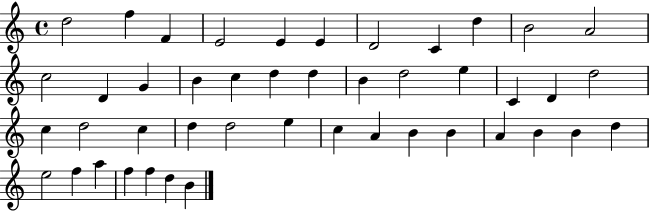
X:1
T:
M:C
L:1/8
K:C
d4 f2 F2 | E4 E2 E2 | D4 C2 d2 | B4 A4 |
c4 D2 G2 | B2 c2 d2 d2 | B2 d4 e2 | C2 D2 d4 |
c2 d4 c2 | d2 d4 e2 | c2 A2 B2 B2 | A2 B2 B2 d2 |
e4 f2 a2 | f2 f2 d2 B2 |]